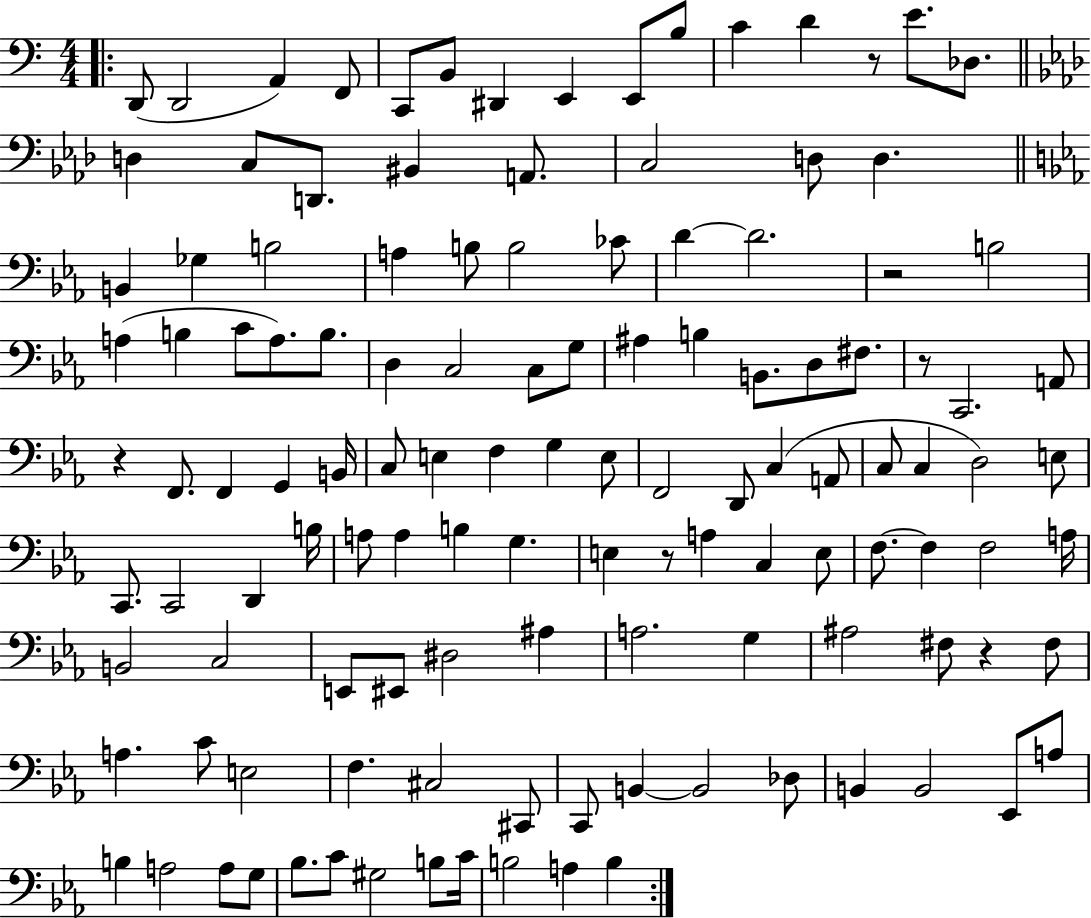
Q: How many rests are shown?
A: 6